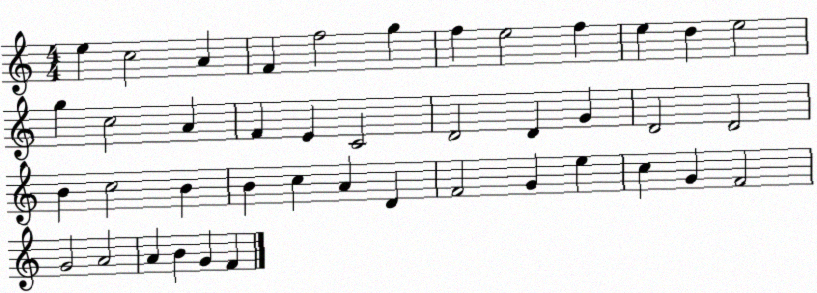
X:1
T:
M:4/4
L:1/8
K:C
e2 c4 A2 | F2 f4 g2 | f2 e4 f2 | e2 d2 e4 |
g2 c4 A2 | F2 E2 C4 | D4 D2 G2 | D4 D4 |
B2 c4 B2 | B2 c2 A2 D2 | F4 G2 e2 | c2 G2 F4 |
G4 A4 | A2 B2 G2 F2 |]